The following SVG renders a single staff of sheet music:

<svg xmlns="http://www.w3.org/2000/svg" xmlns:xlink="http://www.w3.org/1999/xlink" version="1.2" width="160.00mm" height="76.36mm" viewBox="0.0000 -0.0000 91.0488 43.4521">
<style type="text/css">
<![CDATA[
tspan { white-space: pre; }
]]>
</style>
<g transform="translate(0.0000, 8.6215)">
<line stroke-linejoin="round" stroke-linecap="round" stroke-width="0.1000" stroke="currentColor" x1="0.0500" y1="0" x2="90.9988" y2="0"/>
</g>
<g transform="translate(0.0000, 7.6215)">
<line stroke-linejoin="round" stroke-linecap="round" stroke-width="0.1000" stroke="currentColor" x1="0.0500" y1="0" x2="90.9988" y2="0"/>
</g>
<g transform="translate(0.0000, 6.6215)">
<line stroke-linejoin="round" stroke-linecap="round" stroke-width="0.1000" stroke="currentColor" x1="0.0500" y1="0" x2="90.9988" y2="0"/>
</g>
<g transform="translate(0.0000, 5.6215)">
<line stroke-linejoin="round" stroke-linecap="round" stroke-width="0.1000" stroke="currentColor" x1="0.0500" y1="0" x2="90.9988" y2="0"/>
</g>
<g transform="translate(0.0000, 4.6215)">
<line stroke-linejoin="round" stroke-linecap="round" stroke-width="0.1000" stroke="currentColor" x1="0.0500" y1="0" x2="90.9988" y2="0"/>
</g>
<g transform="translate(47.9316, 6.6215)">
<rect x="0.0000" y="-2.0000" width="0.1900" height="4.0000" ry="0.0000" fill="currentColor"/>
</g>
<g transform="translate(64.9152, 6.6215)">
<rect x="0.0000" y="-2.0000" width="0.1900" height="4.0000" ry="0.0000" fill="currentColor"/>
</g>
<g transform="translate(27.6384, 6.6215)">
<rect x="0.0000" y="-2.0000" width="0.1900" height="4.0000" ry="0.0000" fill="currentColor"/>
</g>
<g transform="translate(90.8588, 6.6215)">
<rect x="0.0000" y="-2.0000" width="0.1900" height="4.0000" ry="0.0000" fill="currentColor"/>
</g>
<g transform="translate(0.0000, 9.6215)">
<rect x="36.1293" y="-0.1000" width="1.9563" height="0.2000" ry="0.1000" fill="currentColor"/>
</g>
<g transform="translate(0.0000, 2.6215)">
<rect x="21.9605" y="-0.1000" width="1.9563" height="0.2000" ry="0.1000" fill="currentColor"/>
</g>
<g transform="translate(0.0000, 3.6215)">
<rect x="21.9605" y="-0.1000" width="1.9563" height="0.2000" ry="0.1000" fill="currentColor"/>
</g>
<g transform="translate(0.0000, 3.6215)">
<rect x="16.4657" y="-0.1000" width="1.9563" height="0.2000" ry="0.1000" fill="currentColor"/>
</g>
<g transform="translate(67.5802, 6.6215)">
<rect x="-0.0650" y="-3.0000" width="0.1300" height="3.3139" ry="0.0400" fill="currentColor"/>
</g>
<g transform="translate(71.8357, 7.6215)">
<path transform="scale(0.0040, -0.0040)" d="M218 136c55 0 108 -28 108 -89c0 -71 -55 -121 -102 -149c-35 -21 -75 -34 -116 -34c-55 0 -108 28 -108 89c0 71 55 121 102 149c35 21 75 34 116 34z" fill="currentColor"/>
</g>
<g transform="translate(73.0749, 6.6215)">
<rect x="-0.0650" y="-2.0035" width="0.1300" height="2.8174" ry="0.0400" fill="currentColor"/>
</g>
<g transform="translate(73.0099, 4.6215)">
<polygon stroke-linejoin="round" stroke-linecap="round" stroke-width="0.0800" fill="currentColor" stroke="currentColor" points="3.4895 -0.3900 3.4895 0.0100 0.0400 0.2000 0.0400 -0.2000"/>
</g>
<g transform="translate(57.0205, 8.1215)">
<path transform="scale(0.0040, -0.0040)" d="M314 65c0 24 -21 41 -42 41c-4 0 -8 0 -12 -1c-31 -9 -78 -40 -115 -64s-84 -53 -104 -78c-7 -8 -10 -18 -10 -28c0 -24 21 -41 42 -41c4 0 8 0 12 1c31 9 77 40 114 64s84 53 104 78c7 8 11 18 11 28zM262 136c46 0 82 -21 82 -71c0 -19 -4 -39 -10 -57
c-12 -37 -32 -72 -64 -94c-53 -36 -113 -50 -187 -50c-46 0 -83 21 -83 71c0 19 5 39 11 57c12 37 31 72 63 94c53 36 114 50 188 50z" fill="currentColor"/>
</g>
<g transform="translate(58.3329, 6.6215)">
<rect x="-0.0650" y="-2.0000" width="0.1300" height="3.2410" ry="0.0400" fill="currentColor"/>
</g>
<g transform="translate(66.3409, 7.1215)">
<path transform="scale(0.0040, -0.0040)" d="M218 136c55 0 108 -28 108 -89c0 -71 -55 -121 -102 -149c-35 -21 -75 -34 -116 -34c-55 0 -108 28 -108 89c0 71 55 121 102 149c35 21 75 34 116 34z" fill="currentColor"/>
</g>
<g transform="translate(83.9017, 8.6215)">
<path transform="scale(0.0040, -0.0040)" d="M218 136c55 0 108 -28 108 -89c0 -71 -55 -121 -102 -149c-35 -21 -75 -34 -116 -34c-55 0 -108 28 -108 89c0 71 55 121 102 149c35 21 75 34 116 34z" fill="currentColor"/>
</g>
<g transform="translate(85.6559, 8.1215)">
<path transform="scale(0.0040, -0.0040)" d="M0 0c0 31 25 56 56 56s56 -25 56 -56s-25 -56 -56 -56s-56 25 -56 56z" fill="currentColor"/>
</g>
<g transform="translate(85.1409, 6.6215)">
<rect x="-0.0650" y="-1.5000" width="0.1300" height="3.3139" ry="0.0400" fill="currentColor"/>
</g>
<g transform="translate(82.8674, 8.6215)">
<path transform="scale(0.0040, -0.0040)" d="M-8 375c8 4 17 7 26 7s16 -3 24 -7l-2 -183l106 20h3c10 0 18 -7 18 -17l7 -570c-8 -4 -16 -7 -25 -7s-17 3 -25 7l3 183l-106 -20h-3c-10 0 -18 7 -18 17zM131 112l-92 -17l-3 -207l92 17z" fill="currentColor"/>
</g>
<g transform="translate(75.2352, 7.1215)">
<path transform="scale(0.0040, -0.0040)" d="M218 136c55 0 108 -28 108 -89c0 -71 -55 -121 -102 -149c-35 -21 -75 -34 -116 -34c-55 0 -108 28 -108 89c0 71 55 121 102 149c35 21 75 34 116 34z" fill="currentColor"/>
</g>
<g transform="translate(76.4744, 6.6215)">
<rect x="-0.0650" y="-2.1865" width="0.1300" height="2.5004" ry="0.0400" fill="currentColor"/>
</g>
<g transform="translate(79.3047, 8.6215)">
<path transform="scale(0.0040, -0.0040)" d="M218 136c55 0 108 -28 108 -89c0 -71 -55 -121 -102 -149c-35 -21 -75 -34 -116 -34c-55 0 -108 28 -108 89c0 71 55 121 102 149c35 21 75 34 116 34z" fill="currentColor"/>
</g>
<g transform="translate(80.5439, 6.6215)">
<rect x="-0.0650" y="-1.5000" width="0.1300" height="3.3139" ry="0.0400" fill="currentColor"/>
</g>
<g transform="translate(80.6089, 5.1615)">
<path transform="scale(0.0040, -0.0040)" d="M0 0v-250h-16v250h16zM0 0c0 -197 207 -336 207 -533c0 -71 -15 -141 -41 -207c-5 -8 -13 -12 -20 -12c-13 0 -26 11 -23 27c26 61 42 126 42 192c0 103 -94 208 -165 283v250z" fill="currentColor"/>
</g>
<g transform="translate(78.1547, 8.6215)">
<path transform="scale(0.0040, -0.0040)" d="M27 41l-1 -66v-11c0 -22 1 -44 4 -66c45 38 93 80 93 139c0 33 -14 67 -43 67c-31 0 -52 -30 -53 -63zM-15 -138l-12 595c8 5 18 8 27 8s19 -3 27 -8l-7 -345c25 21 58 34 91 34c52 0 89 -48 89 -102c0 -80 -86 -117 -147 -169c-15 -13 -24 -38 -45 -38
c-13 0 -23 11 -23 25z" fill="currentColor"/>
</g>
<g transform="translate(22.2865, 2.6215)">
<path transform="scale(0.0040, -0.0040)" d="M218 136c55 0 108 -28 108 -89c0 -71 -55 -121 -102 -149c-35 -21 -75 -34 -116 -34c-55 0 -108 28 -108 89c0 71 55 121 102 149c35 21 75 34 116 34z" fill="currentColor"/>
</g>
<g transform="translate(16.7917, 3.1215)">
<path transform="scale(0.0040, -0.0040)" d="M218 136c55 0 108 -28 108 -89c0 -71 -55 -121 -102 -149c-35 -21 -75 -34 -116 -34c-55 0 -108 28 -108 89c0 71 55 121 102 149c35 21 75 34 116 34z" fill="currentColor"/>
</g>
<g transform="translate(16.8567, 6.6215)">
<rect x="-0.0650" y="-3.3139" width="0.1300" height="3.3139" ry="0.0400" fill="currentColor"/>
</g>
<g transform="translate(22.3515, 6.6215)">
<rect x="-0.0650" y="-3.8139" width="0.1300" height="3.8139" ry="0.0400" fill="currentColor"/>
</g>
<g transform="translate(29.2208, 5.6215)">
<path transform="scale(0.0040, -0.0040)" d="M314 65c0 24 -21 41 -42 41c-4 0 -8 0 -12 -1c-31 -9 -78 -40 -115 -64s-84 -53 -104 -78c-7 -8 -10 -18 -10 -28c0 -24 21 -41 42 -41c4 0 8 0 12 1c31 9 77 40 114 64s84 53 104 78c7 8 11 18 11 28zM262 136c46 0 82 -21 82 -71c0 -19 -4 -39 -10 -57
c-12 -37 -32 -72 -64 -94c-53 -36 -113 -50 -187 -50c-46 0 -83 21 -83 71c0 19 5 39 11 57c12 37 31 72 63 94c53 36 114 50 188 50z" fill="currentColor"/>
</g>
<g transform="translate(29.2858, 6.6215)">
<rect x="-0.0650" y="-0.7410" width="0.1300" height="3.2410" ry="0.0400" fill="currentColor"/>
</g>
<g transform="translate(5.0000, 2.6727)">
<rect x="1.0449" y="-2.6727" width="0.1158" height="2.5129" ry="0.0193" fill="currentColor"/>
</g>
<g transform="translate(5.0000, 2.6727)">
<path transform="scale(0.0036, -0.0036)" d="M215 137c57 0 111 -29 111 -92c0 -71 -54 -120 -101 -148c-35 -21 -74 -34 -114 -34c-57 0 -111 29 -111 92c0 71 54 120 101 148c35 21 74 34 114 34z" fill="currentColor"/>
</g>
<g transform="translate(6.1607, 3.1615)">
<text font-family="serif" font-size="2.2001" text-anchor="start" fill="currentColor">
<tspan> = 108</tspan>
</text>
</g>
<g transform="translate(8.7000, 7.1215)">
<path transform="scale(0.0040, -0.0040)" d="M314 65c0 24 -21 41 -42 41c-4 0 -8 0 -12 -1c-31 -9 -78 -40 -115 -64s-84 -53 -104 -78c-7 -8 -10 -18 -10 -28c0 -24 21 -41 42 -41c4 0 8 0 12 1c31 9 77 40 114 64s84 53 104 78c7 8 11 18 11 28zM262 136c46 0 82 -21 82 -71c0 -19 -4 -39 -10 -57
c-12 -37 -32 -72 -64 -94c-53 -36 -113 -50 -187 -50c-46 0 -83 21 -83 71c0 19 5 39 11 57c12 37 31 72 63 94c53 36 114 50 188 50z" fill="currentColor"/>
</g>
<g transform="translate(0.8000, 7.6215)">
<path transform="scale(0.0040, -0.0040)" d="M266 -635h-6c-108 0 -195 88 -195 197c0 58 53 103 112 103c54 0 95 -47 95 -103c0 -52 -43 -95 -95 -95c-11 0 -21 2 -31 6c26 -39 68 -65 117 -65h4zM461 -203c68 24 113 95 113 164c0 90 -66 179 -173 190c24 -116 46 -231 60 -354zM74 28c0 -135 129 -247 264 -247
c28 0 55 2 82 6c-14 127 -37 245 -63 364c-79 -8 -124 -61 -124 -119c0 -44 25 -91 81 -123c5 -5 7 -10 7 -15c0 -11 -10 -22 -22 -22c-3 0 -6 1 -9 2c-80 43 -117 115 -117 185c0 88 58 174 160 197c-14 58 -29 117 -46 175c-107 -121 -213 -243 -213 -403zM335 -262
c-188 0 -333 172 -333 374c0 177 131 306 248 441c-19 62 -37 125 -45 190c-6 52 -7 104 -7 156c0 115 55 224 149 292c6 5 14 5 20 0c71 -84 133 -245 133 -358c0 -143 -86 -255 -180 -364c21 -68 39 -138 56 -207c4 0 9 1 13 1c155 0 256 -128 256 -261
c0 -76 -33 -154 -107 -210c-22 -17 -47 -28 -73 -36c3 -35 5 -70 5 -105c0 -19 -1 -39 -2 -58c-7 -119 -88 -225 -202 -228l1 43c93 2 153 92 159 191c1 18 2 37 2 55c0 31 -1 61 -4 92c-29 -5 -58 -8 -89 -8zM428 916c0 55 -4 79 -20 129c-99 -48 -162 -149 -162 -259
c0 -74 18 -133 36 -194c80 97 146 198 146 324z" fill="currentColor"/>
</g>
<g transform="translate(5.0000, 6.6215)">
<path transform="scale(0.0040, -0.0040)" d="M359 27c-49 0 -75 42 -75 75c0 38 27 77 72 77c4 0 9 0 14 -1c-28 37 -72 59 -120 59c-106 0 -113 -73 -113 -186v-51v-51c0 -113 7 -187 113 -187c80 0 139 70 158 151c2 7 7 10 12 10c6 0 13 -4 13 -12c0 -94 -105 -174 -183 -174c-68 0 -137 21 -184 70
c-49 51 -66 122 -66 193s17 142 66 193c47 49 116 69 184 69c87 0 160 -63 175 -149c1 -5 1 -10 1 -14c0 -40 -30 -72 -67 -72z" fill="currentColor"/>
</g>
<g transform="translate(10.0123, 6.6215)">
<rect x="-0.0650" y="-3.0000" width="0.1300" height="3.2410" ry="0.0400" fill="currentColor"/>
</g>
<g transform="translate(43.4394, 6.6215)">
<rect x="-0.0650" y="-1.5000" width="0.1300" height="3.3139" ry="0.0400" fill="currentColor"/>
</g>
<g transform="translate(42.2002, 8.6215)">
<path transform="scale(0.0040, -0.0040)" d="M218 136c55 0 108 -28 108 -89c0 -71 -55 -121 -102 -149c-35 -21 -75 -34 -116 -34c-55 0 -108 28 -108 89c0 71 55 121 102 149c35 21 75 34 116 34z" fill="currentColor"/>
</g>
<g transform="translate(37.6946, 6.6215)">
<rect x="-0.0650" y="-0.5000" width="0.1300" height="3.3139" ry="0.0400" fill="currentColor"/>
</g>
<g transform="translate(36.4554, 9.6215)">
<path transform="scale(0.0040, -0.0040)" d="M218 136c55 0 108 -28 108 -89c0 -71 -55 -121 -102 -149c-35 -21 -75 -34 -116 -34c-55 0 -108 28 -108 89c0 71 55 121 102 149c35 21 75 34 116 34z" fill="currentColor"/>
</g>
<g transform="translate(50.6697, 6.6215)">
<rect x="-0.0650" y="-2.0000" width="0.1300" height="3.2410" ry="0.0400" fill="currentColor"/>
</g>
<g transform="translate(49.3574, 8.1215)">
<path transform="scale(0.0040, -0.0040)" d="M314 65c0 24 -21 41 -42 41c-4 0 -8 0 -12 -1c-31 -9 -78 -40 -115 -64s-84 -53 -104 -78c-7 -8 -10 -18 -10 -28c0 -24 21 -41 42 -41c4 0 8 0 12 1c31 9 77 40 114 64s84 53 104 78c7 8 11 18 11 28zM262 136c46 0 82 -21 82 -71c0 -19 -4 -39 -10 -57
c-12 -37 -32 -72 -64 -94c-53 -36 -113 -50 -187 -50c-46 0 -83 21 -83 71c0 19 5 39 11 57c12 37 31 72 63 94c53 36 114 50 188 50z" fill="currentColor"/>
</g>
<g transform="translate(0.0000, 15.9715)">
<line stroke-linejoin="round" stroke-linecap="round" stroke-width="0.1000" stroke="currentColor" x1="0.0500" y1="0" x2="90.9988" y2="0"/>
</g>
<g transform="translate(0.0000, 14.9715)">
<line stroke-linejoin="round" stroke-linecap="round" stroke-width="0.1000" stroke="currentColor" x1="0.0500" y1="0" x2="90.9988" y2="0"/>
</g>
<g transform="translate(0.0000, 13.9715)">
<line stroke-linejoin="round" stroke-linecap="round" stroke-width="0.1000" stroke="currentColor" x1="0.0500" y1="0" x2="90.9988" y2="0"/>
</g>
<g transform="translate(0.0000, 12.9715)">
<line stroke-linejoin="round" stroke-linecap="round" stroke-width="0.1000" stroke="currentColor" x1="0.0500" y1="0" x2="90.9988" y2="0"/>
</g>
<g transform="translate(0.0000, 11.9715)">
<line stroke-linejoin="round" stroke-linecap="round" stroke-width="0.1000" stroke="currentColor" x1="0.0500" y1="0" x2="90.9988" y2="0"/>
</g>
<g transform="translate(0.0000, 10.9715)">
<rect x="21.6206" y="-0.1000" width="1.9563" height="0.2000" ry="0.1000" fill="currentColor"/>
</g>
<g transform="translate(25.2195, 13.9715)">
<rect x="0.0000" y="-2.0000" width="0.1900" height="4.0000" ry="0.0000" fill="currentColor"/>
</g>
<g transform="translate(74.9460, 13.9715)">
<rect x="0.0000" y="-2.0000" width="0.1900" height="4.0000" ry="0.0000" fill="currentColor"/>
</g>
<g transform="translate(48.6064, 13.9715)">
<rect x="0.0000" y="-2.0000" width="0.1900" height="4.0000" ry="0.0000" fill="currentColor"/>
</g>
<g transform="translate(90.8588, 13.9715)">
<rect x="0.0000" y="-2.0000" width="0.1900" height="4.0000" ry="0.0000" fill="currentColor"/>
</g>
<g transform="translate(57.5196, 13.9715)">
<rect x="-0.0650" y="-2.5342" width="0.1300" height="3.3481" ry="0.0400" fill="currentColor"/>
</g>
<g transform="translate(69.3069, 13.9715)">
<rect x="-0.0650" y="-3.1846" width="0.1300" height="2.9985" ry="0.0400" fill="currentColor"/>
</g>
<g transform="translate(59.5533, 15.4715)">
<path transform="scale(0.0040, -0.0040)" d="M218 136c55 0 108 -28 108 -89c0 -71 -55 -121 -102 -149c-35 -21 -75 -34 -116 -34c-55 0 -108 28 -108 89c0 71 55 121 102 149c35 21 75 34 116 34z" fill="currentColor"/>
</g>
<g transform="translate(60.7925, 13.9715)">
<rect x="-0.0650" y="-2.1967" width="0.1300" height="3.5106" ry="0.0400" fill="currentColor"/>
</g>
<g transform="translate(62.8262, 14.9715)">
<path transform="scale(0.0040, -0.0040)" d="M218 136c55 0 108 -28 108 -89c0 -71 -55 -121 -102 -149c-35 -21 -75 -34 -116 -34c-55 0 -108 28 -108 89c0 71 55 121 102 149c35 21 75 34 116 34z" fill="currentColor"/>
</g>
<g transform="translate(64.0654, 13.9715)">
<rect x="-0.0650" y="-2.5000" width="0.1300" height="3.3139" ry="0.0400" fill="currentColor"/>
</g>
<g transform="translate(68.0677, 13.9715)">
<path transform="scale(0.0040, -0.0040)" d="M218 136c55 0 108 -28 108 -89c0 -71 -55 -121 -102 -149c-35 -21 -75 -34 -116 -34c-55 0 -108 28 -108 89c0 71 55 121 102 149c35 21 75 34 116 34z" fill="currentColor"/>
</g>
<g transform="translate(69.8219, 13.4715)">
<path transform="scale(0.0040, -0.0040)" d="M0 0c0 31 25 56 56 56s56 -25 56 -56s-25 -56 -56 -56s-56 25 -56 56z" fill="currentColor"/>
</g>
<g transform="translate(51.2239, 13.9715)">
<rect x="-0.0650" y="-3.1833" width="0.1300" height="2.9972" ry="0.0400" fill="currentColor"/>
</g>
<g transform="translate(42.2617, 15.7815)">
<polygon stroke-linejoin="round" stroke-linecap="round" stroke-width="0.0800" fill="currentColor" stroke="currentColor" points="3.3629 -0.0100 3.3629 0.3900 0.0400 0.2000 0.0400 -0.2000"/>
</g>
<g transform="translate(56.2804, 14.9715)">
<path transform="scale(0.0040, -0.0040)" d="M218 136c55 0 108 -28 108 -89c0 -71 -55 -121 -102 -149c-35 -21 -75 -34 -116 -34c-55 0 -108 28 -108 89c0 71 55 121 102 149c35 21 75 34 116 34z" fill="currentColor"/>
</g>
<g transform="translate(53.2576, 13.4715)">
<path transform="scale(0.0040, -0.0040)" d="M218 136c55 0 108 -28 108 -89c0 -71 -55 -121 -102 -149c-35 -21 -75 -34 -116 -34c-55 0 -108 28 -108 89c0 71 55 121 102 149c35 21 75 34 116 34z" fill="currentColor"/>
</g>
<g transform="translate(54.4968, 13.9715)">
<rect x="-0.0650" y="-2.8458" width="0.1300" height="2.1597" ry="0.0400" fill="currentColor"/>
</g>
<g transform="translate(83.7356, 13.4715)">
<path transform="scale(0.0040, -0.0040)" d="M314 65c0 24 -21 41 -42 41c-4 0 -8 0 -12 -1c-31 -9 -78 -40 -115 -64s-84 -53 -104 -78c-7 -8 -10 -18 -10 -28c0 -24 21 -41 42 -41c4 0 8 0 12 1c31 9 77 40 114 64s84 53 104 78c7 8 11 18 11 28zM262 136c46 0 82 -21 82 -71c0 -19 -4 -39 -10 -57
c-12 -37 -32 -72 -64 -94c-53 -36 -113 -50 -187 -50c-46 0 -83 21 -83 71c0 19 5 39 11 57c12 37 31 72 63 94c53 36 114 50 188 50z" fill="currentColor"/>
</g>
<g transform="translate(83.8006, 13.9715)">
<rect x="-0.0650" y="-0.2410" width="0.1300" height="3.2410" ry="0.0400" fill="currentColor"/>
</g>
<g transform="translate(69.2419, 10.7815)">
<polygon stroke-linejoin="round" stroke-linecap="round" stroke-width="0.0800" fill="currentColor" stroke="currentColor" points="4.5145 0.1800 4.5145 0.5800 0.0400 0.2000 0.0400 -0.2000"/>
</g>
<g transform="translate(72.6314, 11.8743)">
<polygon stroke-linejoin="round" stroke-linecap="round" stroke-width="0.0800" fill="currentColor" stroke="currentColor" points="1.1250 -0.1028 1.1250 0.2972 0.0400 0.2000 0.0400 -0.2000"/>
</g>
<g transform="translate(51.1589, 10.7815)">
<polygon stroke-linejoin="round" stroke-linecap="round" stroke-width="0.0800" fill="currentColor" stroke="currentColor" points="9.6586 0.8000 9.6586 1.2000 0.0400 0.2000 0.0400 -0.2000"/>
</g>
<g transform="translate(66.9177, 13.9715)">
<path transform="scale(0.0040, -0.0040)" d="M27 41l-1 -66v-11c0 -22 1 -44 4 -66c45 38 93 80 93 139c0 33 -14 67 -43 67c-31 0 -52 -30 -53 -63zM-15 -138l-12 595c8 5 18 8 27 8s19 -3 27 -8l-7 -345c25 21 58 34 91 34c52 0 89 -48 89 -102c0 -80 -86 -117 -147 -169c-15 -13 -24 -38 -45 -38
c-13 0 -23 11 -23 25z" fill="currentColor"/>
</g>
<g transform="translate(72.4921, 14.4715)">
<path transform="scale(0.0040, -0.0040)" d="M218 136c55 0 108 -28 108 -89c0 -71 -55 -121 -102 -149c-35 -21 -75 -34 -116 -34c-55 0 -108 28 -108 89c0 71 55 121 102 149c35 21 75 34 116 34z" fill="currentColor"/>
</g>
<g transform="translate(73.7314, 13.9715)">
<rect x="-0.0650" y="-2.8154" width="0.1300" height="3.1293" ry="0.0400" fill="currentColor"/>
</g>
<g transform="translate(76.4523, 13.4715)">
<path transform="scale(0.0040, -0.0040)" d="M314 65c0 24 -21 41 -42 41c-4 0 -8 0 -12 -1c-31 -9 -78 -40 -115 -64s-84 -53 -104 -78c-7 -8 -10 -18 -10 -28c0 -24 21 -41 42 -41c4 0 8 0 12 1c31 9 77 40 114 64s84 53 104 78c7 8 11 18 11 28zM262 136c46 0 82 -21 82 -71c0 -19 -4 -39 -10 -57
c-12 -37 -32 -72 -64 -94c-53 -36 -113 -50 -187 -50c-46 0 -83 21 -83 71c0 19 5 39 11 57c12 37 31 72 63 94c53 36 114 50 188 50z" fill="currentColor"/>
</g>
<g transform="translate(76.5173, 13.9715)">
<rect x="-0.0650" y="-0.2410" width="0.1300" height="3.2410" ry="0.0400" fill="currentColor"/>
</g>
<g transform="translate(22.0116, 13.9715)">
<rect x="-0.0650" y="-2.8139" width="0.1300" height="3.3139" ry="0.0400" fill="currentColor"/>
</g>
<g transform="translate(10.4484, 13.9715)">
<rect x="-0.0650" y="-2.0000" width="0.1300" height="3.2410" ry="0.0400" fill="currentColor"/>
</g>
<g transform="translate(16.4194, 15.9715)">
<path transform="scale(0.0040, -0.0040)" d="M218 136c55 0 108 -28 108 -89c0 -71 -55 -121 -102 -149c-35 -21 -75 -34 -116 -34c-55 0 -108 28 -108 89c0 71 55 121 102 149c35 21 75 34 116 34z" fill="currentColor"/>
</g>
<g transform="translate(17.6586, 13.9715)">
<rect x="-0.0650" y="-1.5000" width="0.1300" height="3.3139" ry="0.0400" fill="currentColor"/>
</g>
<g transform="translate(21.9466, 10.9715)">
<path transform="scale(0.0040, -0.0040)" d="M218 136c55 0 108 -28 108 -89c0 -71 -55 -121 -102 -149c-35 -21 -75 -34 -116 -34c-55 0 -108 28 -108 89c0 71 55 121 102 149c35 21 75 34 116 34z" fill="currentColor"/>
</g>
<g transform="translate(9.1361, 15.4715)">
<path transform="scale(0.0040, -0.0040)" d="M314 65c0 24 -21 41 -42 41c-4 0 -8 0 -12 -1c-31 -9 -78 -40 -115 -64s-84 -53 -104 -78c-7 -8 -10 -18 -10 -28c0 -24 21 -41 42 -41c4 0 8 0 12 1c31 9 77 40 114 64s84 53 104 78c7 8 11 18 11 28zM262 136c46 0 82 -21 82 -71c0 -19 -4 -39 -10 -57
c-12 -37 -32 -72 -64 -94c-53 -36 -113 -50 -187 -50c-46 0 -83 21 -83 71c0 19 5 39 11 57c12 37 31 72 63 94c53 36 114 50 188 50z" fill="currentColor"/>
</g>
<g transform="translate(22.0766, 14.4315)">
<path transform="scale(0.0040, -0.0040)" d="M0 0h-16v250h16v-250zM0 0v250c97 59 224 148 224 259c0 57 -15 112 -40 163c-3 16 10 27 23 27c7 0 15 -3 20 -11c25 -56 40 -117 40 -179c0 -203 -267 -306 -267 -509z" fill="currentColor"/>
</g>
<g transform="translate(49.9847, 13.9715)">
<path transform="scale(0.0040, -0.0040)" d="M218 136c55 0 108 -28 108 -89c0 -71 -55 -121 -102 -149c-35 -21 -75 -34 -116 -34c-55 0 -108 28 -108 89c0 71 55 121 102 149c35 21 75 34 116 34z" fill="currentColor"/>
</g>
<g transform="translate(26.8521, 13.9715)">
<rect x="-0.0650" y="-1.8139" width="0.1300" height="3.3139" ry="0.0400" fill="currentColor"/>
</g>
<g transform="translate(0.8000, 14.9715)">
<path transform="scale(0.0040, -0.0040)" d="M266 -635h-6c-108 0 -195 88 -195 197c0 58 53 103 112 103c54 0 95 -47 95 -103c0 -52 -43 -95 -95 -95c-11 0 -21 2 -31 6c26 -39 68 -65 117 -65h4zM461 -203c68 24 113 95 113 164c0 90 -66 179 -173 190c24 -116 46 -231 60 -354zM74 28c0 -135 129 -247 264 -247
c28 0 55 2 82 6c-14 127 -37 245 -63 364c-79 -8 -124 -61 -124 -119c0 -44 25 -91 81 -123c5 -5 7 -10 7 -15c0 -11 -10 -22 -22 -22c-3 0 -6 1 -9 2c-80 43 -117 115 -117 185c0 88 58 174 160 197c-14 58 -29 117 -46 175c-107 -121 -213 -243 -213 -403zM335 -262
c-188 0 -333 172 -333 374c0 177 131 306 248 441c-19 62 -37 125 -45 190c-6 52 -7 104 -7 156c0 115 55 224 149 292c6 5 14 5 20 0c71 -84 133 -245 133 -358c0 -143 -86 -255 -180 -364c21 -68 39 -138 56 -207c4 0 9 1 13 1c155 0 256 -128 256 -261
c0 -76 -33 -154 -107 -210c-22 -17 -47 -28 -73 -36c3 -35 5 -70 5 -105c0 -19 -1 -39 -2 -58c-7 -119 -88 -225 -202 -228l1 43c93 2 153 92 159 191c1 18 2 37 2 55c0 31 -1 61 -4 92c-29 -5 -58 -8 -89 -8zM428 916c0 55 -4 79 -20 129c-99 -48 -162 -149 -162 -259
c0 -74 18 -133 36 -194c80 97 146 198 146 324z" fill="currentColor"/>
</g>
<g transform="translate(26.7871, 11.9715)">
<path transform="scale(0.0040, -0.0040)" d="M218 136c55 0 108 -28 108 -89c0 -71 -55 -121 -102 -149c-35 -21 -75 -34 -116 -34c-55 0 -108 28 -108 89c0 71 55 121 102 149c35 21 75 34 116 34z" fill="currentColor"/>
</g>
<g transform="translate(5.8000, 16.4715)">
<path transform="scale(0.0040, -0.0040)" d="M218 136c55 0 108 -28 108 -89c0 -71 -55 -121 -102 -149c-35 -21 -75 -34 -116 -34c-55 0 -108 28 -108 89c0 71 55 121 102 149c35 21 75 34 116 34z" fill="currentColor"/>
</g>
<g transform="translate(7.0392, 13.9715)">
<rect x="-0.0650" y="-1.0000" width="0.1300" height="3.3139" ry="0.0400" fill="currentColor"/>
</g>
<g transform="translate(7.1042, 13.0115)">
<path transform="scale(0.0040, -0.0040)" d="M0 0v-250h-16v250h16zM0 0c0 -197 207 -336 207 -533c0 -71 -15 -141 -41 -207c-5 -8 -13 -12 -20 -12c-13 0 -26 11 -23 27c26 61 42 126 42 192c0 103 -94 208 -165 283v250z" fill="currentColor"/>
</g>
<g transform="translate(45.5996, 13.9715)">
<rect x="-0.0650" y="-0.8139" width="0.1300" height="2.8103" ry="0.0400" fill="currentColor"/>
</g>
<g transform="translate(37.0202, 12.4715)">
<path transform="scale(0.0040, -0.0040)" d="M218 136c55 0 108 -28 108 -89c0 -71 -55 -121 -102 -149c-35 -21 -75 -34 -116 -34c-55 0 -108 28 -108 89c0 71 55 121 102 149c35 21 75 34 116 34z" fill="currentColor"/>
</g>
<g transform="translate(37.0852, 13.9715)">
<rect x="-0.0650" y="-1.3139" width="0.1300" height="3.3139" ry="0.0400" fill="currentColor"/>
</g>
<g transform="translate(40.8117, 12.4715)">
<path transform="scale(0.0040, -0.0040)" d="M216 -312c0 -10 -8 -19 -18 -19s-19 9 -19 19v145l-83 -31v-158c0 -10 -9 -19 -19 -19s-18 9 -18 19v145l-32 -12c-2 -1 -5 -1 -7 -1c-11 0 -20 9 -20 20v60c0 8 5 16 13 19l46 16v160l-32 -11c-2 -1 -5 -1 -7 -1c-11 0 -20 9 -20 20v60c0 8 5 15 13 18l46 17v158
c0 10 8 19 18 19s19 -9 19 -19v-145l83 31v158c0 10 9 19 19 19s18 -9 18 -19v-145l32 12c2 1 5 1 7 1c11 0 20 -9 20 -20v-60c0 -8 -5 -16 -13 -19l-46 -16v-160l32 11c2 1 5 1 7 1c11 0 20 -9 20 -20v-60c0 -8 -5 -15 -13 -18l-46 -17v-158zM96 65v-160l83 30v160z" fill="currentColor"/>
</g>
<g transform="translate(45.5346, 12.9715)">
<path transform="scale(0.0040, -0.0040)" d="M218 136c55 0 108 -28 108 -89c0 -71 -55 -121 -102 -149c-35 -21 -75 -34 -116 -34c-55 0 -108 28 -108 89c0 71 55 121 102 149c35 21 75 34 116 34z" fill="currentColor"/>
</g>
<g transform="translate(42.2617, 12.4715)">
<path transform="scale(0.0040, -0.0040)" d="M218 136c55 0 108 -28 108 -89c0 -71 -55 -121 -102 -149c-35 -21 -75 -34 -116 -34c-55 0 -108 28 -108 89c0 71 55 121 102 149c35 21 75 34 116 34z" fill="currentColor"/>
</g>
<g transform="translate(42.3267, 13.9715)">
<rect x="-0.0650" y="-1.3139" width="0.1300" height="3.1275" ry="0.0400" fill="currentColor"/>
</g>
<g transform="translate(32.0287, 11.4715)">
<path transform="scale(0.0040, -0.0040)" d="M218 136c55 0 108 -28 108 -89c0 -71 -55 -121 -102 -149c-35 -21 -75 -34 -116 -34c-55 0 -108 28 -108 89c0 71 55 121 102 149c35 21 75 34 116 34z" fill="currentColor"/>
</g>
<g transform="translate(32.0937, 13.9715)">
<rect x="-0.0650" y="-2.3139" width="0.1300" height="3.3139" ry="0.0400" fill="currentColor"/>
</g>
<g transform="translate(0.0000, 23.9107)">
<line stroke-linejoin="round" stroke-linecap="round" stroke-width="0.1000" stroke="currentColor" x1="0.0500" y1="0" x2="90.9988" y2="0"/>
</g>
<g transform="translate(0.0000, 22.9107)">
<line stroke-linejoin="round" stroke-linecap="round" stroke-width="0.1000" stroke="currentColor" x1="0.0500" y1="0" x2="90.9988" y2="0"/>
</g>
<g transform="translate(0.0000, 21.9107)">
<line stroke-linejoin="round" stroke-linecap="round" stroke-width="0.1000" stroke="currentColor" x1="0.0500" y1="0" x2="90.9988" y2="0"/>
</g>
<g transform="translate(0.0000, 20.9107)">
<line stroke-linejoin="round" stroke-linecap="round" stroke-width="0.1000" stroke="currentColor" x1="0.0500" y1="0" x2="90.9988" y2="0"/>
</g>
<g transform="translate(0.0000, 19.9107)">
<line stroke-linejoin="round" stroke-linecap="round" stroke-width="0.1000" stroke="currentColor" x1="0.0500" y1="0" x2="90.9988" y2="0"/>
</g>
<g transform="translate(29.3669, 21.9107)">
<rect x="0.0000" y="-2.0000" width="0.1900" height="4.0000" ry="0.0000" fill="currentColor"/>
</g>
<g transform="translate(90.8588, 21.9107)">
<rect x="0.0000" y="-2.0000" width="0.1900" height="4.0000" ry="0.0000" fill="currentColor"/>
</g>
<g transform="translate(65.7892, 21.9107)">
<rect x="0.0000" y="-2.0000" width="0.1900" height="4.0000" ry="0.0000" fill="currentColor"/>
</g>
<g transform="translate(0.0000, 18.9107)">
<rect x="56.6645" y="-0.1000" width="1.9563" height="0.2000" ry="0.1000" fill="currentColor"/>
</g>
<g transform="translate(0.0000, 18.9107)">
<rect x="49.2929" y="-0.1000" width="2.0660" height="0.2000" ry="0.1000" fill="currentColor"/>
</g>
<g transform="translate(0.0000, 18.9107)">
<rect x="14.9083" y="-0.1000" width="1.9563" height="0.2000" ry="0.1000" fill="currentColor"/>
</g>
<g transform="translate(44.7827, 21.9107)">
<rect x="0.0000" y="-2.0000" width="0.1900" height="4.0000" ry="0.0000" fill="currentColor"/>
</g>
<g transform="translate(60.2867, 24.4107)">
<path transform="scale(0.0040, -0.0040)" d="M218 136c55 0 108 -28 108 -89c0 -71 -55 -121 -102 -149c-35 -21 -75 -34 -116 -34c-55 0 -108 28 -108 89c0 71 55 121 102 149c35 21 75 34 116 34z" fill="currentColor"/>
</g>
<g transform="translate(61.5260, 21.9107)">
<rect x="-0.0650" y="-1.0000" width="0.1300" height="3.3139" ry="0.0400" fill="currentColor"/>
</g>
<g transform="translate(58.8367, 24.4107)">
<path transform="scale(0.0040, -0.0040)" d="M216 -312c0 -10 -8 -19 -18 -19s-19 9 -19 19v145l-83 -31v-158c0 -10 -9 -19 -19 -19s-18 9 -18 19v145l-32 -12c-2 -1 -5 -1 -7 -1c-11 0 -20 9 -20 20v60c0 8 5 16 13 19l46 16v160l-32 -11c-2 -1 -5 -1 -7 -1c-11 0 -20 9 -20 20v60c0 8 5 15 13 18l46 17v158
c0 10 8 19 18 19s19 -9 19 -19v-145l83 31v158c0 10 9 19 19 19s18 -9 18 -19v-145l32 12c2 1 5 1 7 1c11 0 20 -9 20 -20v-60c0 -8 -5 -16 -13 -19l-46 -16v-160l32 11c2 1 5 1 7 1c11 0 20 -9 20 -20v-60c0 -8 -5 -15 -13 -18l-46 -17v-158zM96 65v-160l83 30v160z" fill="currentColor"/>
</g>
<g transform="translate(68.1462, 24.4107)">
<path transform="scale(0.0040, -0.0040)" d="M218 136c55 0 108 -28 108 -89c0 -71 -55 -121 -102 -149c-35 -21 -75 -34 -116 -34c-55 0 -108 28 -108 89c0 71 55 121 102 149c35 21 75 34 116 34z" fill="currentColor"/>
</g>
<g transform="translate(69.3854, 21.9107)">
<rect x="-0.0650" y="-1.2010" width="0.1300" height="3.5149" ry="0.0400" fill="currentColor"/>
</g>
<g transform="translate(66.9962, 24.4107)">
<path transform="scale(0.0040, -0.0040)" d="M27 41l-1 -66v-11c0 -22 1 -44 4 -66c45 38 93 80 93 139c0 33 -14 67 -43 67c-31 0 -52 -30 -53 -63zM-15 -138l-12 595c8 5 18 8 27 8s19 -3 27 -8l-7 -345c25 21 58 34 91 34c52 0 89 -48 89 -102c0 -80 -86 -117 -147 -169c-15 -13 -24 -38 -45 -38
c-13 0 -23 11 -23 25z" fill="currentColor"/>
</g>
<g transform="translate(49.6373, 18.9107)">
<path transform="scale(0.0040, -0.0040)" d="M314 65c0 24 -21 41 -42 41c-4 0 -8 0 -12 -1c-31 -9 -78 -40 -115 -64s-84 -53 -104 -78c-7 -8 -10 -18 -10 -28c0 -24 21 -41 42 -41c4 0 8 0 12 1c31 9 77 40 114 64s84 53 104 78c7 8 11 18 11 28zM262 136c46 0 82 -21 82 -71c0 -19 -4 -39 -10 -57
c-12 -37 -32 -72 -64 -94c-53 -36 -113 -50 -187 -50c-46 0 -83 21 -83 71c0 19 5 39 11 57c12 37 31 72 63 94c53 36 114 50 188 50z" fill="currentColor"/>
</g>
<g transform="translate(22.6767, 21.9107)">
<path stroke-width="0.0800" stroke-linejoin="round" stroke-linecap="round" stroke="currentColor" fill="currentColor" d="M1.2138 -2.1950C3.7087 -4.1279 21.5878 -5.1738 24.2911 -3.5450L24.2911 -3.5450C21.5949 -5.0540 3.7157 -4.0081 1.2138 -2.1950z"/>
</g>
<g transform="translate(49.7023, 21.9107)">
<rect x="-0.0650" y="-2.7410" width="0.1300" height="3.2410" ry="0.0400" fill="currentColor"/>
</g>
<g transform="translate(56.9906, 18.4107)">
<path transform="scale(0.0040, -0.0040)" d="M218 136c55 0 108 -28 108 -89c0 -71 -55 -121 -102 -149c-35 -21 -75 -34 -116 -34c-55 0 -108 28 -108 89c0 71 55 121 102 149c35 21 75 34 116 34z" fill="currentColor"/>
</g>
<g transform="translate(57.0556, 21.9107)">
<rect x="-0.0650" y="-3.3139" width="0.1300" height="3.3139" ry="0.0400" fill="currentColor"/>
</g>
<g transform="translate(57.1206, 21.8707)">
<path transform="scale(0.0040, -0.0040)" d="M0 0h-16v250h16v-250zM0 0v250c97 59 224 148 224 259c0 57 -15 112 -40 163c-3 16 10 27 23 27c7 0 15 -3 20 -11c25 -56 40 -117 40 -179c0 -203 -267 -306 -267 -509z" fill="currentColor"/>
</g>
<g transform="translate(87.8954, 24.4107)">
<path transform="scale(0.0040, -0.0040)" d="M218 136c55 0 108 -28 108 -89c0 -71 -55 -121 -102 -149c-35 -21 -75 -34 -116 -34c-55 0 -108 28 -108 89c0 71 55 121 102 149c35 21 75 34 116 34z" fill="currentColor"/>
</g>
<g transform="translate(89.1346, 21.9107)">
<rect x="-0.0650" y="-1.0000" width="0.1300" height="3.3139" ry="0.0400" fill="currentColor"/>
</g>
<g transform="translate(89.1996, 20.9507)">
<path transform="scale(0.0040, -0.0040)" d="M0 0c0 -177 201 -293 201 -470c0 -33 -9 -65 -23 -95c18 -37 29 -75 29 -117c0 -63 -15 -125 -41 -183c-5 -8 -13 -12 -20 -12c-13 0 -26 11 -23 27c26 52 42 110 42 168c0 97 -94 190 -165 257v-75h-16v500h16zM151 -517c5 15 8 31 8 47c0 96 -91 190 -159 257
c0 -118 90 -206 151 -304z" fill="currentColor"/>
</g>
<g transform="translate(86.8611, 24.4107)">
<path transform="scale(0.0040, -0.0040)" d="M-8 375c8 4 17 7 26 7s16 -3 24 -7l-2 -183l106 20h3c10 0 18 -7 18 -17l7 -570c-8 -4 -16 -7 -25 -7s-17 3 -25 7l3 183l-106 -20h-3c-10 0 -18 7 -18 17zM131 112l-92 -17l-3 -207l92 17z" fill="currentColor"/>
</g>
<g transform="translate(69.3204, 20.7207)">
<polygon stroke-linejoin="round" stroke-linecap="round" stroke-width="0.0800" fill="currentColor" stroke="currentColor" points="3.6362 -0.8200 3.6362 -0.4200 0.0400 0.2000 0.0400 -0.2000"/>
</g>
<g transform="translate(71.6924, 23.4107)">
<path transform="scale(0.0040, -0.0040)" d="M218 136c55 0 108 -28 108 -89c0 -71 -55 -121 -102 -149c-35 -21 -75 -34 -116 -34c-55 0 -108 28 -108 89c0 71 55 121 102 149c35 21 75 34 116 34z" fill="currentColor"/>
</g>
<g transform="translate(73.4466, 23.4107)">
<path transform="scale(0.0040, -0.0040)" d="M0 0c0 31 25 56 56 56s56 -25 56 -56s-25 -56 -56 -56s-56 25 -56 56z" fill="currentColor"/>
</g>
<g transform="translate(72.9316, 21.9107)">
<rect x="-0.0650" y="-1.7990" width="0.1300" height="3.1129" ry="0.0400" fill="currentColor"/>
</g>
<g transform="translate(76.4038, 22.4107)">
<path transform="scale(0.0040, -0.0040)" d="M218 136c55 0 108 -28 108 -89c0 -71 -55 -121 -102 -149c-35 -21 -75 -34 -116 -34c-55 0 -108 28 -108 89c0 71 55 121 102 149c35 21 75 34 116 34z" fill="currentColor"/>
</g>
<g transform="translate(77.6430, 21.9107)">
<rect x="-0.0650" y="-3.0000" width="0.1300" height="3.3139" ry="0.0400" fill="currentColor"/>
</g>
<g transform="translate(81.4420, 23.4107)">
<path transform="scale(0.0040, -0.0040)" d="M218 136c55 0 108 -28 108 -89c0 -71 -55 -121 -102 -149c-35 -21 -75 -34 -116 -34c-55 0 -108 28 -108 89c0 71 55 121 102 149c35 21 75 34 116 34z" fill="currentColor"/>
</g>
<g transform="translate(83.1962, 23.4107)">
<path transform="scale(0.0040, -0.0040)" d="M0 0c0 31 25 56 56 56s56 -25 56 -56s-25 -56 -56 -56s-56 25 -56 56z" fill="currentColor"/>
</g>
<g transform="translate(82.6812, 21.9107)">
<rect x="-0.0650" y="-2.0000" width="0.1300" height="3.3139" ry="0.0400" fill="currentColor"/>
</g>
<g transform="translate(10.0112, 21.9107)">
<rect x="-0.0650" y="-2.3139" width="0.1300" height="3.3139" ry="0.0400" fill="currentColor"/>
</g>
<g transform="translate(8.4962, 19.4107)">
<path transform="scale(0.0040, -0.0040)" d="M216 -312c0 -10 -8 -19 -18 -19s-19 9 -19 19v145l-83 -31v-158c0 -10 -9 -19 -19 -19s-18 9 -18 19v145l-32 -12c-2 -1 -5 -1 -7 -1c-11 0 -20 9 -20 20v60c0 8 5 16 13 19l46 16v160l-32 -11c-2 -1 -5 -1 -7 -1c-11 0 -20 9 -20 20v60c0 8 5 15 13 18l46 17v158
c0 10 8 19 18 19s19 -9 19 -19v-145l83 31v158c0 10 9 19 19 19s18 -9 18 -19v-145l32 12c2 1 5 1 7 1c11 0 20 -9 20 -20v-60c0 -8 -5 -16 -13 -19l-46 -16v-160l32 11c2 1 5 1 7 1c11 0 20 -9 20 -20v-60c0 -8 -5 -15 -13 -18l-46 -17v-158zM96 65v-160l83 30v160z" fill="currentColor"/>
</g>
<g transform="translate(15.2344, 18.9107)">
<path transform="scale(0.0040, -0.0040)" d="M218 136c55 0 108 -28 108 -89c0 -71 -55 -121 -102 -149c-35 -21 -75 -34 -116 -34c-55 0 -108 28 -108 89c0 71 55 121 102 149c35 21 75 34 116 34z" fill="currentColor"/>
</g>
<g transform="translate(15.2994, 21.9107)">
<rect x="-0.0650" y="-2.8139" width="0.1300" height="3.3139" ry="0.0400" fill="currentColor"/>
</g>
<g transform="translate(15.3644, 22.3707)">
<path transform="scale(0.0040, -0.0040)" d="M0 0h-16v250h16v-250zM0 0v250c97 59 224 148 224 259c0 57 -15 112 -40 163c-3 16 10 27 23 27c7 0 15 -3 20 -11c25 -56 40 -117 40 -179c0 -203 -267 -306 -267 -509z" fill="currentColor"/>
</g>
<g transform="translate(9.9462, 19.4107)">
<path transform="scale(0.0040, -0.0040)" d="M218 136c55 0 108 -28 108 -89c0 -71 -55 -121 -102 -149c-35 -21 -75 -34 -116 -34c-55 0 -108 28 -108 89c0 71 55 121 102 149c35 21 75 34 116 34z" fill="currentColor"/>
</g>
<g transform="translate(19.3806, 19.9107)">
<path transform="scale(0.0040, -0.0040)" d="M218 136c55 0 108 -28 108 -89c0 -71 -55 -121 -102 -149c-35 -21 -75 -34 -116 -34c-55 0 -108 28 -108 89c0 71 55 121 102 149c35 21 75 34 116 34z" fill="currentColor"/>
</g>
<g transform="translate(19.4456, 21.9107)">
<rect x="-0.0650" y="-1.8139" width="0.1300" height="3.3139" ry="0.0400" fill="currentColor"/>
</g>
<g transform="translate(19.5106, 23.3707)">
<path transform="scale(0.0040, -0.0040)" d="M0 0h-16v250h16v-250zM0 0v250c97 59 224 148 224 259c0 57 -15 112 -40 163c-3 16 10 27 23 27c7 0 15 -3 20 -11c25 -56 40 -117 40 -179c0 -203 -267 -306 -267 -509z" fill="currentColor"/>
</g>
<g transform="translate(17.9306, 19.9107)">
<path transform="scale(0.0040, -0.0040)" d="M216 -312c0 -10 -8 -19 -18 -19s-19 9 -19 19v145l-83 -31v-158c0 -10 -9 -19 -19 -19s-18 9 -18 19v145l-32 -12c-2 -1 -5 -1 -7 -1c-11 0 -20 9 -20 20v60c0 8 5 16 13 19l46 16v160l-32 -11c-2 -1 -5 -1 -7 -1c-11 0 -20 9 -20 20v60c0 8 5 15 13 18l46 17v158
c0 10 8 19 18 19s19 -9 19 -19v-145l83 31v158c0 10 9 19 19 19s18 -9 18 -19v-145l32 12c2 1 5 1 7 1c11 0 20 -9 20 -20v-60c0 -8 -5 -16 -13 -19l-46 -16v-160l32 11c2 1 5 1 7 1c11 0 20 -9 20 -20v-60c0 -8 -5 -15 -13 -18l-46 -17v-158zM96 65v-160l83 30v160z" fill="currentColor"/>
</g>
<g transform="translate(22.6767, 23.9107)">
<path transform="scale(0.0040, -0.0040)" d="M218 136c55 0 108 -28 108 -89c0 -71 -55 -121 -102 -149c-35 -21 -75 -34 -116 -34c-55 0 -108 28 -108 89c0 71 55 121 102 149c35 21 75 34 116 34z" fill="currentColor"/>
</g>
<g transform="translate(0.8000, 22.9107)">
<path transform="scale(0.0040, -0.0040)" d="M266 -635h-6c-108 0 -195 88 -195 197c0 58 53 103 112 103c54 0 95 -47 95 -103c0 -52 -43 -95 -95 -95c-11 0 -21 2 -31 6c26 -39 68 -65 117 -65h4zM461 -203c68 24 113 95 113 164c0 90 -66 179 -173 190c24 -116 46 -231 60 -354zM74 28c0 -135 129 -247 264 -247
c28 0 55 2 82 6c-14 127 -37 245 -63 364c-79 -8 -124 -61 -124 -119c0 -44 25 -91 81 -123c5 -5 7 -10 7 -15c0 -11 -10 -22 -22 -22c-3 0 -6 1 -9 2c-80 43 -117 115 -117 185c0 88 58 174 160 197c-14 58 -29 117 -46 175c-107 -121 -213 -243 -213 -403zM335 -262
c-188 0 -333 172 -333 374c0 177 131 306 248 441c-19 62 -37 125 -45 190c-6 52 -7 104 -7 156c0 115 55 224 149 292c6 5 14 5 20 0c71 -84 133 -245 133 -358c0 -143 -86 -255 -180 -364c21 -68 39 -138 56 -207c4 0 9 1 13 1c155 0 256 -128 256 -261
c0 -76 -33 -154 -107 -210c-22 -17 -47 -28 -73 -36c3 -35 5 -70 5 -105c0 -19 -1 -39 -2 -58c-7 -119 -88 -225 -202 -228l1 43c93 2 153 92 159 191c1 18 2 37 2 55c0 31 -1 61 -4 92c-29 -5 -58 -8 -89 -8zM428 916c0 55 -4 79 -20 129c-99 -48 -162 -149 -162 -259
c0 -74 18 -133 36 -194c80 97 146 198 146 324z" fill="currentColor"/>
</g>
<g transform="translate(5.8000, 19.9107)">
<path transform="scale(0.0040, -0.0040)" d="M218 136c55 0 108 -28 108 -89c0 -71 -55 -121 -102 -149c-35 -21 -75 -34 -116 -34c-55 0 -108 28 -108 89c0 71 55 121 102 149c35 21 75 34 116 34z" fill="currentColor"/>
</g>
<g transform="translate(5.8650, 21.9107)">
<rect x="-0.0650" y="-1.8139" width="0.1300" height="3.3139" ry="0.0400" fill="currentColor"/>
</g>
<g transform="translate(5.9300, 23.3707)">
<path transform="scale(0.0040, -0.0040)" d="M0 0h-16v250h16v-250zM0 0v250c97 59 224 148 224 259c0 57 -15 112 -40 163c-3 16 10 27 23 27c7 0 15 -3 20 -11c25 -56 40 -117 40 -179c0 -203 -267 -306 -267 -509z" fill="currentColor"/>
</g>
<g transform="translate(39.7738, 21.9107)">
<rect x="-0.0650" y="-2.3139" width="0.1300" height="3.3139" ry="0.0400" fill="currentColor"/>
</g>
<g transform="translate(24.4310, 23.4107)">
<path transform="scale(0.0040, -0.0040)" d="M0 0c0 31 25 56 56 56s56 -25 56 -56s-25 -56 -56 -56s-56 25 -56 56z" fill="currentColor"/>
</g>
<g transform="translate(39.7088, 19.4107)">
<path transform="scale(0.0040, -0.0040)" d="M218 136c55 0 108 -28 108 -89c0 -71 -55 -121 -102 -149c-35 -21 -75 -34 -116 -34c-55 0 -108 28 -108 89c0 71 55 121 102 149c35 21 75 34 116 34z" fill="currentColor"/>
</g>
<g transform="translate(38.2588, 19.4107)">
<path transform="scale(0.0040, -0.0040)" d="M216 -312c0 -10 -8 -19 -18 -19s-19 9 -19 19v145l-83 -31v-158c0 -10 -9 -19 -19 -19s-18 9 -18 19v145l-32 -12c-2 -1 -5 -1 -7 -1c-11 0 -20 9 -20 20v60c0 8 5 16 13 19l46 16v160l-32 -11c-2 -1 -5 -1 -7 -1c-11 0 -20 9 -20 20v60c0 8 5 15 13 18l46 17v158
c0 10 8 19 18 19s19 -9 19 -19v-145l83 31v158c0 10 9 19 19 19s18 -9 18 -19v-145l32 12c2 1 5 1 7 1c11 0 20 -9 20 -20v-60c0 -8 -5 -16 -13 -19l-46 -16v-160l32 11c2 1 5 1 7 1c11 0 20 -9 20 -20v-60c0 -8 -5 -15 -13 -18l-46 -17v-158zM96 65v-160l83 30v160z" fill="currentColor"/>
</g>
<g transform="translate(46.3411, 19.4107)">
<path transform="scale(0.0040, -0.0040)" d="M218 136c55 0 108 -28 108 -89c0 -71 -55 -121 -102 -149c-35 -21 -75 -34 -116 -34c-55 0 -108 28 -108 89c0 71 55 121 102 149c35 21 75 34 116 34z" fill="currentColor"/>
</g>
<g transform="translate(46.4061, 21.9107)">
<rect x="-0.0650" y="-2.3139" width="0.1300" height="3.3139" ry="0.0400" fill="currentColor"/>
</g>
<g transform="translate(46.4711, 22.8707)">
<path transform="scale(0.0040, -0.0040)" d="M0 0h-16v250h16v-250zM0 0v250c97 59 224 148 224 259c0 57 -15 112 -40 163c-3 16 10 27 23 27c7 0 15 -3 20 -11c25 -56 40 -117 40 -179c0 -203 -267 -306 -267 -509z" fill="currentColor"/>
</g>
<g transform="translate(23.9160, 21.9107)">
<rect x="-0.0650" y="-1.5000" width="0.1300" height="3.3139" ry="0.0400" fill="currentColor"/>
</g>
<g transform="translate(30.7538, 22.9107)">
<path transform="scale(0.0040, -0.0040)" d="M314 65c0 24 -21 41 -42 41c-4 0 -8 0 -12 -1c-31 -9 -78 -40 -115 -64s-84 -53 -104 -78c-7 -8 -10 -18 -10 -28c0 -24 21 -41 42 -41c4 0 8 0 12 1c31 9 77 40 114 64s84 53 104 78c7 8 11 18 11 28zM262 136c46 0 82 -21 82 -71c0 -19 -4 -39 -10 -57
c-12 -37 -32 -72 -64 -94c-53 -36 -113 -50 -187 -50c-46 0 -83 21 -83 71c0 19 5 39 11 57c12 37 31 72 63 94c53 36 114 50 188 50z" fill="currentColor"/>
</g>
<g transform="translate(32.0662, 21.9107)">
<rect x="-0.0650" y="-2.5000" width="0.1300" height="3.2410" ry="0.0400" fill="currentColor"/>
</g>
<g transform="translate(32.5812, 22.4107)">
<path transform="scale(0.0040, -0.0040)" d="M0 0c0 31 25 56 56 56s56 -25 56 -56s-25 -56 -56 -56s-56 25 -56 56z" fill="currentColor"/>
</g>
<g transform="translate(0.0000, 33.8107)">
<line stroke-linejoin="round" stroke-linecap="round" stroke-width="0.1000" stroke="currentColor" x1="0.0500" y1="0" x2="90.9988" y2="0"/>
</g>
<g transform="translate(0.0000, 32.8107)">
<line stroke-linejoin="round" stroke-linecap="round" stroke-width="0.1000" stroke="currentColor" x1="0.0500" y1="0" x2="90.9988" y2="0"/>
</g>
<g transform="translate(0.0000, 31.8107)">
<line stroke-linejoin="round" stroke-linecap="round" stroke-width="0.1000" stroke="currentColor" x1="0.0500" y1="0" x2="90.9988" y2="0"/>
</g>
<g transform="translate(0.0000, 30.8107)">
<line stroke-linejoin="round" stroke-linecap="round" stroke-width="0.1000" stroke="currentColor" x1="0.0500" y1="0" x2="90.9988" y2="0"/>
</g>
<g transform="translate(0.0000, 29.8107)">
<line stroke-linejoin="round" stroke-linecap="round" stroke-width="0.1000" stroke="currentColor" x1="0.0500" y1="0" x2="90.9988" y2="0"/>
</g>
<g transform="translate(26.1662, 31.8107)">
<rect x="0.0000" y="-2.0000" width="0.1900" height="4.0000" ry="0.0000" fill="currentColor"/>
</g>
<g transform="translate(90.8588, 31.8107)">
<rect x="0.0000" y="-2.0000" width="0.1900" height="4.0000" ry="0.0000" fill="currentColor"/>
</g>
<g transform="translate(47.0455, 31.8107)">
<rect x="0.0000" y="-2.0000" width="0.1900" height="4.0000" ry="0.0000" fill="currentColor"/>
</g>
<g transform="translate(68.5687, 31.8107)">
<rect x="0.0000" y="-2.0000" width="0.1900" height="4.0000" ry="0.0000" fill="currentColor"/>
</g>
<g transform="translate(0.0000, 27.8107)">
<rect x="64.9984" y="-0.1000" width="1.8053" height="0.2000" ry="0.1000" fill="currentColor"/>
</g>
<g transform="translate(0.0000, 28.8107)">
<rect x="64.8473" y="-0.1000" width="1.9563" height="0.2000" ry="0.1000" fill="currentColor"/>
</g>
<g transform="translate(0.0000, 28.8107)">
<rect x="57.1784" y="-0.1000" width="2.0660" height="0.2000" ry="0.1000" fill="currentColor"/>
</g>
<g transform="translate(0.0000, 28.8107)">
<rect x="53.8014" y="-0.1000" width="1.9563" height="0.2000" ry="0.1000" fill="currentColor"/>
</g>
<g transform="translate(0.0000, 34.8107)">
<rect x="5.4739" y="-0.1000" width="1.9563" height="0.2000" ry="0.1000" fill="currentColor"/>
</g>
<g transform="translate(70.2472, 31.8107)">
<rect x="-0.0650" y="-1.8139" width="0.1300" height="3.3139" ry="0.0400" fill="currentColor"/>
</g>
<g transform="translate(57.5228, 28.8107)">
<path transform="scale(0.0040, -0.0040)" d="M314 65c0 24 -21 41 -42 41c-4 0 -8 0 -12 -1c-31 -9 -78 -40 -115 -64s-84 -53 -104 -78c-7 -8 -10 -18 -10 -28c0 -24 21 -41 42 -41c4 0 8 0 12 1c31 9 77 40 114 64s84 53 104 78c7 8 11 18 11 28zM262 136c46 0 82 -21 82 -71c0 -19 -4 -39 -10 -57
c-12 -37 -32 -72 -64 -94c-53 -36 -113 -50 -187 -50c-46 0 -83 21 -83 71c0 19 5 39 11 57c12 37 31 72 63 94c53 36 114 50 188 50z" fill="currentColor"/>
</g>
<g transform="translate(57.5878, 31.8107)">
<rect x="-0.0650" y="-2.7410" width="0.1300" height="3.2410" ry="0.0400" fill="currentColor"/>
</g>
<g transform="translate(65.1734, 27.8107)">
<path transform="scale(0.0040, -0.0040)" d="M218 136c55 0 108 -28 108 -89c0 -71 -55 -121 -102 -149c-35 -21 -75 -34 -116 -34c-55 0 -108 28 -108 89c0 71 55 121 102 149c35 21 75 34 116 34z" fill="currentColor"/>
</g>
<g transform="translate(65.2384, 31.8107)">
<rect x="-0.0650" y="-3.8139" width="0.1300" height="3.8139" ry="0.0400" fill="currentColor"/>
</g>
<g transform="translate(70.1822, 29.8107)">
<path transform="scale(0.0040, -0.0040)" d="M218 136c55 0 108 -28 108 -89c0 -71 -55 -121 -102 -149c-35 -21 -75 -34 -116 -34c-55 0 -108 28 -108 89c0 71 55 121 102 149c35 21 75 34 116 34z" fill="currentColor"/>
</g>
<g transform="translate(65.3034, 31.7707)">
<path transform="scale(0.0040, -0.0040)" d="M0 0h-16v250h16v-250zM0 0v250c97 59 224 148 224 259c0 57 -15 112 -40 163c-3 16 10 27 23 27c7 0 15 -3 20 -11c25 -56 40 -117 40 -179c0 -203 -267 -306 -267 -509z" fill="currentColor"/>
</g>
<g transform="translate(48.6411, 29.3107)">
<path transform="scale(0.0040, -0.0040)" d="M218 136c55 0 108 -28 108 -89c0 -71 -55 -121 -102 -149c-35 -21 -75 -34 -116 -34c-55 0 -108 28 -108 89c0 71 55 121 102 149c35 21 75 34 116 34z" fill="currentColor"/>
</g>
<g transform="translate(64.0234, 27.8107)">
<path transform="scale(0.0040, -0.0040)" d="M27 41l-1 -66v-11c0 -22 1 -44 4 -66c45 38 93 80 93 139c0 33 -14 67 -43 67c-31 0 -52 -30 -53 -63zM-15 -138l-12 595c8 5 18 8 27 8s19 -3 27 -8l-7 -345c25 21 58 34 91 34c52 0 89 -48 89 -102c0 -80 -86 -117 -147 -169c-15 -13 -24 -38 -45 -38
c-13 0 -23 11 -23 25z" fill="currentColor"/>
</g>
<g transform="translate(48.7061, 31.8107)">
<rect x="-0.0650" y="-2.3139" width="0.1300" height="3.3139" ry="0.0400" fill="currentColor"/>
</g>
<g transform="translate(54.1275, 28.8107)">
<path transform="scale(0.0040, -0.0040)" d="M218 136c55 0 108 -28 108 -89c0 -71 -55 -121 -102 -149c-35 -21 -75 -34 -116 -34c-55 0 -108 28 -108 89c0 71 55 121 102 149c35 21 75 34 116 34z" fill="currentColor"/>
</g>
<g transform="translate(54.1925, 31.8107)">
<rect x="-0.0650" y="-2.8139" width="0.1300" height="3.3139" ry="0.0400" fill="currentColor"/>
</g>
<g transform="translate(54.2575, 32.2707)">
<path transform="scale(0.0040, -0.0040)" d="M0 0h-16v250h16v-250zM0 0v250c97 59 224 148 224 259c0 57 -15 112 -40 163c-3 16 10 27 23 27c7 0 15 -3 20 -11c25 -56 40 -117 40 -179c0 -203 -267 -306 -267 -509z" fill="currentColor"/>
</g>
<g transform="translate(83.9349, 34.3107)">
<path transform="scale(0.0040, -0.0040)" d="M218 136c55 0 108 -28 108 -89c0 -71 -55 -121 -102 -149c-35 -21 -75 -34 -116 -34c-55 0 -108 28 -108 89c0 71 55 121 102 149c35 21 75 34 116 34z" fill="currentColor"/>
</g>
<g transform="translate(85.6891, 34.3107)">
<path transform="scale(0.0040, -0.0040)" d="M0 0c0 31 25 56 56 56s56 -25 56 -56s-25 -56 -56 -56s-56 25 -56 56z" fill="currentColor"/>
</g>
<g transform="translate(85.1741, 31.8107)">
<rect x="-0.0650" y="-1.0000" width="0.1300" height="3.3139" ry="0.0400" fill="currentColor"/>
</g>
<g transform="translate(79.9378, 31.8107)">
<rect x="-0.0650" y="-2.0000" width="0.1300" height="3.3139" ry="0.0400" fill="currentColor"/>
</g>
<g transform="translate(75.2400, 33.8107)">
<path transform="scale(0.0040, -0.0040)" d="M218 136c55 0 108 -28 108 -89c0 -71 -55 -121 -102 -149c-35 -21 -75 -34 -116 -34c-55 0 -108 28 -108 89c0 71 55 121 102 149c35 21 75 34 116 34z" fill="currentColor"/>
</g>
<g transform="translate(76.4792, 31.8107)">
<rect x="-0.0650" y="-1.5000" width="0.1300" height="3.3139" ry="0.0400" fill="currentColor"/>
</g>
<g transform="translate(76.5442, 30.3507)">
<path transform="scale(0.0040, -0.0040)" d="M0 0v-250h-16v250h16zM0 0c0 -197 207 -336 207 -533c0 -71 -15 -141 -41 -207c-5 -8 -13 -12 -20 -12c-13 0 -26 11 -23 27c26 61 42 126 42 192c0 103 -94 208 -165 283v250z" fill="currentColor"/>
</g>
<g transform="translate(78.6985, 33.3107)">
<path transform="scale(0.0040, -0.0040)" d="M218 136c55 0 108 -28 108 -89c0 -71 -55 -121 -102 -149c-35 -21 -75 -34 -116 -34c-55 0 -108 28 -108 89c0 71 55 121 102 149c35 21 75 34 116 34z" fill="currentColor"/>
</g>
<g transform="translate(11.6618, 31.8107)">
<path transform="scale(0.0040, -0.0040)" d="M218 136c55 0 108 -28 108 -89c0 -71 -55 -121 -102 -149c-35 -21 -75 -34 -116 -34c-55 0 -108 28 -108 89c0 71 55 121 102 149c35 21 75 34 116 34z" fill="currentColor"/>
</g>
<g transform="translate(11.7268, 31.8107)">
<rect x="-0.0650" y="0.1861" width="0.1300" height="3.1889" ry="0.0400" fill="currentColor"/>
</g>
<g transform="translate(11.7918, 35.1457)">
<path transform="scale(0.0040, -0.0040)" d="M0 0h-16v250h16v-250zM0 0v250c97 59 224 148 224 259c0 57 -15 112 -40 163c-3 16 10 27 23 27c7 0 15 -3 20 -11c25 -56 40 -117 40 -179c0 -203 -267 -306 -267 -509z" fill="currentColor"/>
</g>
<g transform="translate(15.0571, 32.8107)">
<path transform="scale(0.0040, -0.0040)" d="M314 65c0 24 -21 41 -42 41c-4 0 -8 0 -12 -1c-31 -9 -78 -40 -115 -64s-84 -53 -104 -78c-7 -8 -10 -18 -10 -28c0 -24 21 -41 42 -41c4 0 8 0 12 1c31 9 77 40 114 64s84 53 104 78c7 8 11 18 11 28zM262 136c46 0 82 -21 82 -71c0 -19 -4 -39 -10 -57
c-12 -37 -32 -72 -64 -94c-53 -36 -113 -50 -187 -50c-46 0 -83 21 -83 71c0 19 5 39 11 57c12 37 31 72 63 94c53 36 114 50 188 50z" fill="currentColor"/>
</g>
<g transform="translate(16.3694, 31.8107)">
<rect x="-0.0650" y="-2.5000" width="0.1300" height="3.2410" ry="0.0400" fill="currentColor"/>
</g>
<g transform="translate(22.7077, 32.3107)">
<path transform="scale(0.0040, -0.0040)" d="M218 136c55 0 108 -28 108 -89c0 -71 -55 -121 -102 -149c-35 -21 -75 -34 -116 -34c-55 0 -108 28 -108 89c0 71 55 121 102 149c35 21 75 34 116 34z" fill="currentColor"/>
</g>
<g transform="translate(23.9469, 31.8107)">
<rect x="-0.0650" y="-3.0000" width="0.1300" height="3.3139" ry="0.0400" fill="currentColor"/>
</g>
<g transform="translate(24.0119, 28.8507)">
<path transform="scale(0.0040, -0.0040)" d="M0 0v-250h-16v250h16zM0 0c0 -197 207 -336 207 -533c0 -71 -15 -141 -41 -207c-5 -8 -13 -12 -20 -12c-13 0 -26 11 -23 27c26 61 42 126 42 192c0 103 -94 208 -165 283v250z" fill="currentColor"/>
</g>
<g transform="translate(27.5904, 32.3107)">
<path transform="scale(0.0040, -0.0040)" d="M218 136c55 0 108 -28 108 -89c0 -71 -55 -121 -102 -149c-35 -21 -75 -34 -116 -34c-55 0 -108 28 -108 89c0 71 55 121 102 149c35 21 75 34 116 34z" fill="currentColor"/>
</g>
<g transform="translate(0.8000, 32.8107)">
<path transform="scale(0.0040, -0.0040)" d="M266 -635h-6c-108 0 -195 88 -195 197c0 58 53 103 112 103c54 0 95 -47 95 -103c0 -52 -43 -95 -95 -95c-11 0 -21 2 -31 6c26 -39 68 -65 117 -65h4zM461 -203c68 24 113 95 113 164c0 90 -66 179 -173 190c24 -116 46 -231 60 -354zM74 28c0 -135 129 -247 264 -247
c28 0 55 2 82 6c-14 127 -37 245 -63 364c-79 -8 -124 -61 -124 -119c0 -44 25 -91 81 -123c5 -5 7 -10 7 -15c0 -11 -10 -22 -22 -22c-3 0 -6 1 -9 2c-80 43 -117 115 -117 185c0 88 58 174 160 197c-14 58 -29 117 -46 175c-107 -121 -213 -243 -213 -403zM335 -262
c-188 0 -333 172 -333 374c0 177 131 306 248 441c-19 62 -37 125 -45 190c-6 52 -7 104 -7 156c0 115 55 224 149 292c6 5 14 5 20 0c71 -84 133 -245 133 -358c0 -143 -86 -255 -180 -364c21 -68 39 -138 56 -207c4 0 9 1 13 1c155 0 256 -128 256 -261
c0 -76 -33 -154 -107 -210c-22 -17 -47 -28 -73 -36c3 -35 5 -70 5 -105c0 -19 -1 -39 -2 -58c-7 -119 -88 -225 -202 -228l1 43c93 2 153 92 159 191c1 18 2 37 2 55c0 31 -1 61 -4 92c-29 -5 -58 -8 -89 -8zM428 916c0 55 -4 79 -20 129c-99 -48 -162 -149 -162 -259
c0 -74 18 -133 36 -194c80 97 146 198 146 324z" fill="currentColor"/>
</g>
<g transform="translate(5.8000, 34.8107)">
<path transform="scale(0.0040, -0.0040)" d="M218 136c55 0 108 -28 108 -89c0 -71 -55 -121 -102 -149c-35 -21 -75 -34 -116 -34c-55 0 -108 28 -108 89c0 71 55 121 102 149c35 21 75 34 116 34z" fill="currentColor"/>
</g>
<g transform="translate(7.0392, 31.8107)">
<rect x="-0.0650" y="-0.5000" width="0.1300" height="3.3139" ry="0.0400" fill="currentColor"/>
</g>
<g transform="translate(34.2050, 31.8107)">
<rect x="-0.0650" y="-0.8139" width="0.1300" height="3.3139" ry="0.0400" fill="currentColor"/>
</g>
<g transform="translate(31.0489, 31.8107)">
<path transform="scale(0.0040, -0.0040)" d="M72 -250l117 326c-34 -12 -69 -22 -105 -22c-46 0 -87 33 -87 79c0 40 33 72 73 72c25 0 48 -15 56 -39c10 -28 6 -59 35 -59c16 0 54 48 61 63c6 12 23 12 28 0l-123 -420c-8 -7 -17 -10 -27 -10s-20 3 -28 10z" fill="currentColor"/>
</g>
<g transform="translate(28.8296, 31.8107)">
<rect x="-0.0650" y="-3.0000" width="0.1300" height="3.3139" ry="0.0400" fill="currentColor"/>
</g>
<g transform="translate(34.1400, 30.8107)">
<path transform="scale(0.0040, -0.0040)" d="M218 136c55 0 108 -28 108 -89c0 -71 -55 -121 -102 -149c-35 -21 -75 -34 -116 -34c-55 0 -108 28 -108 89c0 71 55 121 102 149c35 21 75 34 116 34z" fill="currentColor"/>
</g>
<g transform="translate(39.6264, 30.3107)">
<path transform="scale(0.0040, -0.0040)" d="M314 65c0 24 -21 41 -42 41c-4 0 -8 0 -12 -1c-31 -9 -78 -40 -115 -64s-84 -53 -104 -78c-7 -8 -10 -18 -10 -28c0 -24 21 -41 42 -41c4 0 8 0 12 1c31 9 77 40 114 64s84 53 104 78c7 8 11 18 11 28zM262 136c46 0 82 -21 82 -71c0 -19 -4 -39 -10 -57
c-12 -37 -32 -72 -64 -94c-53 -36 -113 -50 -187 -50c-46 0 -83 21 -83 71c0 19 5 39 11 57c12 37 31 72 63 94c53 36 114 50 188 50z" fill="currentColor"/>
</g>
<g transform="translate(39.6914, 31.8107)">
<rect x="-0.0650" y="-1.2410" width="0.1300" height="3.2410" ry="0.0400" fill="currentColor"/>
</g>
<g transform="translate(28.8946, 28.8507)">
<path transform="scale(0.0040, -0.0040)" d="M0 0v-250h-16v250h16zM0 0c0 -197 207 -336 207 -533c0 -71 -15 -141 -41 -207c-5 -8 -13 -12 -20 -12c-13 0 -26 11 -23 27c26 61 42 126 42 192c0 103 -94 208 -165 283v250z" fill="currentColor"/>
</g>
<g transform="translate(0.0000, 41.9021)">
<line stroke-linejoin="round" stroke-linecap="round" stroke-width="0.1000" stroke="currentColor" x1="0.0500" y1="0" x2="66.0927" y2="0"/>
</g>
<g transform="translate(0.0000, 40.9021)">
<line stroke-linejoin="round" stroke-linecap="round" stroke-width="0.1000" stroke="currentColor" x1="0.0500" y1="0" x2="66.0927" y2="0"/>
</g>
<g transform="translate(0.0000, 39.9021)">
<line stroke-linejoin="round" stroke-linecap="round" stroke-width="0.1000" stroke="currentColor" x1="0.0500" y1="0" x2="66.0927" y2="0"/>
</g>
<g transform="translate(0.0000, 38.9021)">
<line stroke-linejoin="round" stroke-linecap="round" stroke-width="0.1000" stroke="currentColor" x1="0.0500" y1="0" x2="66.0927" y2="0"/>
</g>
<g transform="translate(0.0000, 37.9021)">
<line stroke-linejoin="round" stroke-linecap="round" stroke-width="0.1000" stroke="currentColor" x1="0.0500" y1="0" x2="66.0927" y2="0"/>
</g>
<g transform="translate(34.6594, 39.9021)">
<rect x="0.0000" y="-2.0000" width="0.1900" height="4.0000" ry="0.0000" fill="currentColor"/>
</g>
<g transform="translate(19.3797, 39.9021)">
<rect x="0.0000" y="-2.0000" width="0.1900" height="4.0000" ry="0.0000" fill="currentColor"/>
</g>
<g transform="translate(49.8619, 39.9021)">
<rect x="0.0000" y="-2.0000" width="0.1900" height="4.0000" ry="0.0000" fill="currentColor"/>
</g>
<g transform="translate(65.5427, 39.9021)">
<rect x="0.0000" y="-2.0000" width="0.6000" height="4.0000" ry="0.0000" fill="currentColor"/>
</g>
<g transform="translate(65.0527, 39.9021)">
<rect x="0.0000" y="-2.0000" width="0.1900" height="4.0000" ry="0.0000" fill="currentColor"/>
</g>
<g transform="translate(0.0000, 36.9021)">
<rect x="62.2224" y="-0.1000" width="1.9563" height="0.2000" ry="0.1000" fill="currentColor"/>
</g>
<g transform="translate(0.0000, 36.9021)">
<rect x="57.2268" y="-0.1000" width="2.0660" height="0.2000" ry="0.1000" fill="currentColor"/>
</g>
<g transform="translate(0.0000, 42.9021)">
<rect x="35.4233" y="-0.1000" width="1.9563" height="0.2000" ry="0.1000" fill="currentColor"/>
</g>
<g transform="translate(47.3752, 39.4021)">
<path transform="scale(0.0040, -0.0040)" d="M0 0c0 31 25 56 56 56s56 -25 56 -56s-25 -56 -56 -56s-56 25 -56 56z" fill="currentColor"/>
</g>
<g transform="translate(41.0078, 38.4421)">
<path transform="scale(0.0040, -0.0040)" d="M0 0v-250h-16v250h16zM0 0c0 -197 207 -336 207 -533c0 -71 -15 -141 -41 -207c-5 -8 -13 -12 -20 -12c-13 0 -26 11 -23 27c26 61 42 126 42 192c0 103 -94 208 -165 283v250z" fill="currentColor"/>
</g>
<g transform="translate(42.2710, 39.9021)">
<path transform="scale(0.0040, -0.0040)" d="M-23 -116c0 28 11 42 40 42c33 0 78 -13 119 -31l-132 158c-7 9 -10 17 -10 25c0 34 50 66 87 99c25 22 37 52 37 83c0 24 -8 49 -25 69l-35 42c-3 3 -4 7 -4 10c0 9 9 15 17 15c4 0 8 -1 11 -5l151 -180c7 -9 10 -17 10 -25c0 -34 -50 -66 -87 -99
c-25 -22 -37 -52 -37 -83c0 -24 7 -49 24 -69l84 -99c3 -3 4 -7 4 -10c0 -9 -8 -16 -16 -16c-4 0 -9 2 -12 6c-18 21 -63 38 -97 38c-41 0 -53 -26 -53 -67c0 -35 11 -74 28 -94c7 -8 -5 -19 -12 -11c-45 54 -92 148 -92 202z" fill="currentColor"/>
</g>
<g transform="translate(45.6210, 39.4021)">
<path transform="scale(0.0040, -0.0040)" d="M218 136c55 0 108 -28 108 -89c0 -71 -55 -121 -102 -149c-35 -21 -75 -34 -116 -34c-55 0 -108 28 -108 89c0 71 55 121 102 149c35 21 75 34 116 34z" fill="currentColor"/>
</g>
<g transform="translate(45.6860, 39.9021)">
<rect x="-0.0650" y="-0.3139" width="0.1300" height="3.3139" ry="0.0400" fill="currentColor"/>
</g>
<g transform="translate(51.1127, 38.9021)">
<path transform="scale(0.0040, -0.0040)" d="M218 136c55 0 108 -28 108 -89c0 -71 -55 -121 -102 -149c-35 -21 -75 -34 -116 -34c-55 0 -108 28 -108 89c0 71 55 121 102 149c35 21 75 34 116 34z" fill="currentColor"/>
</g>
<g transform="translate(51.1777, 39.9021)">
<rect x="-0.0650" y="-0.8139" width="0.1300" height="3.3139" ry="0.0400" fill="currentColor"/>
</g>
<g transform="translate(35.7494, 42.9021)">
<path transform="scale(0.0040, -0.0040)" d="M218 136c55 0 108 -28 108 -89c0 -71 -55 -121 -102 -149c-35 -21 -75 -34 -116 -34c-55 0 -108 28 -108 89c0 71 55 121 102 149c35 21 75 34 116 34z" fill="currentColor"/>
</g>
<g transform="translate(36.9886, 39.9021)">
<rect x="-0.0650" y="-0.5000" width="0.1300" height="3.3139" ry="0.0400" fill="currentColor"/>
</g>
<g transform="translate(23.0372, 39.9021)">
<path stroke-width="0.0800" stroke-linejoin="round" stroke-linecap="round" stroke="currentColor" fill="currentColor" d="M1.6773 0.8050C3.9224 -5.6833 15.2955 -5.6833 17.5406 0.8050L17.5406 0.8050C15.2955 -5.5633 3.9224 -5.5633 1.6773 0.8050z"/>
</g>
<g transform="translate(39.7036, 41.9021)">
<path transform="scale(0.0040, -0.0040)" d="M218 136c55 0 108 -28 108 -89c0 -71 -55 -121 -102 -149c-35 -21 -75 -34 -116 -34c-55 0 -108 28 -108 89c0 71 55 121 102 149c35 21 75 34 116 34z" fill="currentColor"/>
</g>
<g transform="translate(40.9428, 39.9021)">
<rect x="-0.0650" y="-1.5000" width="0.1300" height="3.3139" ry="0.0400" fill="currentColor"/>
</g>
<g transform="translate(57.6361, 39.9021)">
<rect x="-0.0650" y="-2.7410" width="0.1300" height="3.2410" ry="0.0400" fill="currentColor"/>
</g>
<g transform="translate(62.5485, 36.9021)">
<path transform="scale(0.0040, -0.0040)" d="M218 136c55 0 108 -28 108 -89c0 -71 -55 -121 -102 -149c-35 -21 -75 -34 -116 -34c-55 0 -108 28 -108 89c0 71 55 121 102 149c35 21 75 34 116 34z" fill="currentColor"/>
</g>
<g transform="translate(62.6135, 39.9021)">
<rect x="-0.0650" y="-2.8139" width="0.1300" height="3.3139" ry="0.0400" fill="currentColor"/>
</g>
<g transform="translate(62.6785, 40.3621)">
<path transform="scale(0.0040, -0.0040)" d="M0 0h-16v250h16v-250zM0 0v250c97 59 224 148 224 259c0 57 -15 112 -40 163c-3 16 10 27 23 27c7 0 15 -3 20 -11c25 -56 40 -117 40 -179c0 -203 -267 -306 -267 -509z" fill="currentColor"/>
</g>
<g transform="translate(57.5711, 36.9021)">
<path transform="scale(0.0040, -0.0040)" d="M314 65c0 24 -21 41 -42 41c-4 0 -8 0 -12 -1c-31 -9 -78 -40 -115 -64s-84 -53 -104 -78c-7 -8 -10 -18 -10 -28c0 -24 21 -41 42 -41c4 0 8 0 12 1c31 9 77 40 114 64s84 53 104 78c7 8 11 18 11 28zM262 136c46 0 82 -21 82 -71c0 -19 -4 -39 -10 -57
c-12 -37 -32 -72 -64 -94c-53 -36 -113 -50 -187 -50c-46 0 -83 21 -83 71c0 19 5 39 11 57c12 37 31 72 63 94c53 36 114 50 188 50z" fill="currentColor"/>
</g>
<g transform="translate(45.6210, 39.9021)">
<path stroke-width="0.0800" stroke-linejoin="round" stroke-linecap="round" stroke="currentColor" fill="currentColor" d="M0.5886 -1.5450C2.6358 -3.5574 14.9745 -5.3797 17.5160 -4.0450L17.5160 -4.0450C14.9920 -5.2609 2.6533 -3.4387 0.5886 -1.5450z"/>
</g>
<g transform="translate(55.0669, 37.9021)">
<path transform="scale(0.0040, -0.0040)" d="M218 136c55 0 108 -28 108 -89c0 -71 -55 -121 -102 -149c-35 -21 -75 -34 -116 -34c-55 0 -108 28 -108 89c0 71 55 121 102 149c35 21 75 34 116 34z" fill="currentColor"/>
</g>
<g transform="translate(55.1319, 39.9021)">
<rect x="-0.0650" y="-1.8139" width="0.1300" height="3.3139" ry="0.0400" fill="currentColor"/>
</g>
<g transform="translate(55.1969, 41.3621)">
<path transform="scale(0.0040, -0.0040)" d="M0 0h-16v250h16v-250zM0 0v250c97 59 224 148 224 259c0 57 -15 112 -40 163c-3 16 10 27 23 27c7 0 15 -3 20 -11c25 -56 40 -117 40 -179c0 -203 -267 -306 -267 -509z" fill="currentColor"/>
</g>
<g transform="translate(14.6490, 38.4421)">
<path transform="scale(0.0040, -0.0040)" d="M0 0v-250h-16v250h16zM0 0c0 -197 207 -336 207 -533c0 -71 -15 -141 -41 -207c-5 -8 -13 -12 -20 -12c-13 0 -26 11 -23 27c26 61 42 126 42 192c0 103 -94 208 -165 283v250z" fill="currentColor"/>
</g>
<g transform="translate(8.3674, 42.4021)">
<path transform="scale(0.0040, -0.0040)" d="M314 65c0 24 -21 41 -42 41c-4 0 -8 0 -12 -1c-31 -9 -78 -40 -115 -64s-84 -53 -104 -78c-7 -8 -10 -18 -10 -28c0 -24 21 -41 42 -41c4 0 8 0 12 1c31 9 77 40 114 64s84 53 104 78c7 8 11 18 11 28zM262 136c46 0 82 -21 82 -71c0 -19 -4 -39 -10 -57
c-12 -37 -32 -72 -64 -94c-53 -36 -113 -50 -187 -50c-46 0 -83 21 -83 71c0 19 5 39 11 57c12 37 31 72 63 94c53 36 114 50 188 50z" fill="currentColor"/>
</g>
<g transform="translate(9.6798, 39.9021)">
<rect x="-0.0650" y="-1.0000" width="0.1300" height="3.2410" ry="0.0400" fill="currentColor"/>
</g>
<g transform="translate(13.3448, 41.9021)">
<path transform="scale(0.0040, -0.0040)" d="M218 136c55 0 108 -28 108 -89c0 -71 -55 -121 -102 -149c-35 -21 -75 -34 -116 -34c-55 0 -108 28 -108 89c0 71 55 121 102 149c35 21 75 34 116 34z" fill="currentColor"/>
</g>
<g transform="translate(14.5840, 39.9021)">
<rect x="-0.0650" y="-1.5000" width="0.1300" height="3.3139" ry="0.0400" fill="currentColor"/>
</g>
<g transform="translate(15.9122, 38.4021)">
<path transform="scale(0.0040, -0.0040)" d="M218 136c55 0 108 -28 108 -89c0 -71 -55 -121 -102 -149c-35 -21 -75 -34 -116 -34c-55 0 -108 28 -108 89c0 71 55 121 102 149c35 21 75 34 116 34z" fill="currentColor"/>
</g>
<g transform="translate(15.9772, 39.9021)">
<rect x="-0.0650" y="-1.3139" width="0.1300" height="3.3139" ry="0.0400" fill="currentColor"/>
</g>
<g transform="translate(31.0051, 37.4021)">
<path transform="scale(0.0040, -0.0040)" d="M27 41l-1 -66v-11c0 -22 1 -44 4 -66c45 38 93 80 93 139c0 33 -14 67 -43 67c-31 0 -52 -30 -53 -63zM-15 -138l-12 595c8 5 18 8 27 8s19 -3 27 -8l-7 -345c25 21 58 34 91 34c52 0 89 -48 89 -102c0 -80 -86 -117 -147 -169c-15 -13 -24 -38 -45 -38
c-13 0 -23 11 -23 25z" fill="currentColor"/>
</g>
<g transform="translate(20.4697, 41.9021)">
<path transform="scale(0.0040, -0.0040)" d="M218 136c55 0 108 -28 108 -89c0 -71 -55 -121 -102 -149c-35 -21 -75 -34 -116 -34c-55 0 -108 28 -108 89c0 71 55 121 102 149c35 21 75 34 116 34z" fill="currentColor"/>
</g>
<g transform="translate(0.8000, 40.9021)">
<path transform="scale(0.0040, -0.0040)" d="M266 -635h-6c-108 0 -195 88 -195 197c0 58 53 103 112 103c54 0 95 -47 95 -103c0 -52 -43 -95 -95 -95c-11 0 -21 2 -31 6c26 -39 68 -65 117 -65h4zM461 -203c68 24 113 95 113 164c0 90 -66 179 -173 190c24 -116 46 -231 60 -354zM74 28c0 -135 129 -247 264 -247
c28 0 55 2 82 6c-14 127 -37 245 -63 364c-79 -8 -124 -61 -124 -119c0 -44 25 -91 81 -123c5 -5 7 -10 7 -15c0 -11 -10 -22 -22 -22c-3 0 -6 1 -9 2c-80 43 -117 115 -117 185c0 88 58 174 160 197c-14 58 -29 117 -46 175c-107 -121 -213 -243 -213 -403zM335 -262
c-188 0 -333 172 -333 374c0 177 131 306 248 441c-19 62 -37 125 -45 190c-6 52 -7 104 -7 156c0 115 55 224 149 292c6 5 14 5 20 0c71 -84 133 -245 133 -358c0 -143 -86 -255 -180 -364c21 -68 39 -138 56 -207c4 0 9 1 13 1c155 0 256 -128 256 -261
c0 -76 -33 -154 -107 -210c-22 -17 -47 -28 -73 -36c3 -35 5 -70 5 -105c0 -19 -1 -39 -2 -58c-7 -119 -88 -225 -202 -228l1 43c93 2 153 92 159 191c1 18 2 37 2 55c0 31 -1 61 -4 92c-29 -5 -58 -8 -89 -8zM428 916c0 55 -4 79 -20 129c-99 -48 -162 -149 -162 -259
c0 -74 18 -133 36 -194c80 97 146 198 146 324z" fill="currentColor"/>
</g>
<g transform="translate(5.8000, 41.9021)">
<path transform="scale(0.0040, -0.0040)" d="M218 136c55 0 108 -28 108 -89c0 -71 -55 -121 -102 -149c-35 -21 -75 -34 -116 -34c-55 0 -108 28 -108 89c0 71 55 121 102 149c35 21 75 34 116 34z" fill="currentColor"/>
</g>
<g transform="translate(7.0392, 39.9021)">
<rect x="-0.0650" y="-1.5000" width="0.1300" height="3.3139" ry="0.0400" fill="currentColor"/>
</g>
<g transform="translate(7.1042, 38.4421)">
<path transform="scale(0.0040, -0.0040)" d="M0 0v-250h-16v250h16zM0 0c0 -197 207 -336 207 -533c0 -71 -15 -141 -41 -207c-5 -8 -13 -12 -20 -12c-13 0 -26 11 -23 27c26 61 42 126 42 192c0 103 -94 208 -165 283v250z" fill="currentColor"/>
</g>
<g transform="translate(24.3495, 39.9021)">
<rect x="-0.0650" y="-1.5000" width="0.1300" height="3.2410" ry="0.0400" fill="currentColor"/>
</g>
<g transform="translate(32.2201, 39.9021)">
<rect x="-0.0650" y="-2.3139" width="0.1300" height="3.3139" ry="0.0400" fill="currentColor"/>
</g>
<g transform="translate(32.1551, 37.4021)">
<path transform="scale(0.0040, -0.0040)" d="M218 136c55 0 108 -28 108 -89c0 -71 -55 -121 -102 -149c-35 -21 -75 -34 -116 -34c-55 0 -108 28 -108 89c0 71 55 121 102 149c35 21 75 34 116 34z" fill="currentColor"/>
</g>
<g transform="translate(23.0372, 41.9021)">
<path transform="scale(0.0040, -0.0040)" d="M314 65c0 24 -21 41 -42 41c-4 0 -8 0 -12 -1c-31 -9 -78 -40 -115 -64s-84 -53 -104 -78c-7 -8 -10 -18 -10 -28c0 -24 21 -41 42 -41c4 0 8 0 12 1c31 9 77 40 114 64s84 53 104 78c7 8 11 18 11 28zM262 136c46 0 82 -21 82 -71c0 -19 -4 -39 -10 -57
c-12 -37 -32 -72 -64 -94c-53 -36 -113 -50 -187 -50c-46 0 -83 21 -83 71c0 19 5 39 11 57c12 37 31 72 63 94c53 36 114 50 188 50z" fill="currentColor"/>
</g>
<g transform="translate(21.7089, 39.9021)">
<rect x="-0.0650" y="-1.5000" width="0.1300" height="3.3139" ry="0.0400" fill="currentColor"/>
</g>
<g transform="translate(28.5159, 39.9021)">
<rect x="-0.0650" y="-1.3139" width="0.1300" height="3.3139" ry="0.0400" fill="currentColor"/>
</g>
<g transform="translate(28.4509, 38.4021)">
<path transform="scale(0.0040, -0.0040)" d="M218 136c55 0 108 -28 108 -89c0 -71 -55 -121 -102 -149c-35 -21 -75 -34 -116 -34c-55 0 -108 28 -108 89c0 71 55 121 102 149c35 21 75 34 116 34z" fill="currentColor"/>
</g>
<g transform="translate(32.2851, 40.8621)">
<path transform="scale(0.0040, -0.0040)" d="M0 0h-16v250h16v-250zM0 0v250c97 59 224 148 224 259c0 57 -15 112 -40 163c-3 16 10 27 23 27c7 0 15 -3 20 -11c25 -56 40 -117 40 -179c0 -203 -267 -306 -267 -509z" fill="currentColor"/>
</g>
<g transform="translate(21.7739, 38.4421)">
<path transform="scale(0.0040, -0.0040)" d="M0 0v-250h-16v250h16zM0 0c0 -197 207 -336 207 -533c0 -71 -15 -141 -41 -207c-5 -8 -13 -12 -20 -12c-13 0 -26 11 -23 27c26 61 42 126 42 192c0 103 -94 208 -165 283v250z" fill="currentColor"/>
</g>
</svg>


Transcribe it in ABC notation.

X:1
T:
M:C
L:1/8
Q:1/4=108
K:C
A4 b2 c'2 | d4 C2 E2 | F4 F4 | A2 G A _E =E3 |
D F4 E2 a | f2 g2 e2 ^e d | B c G F G2 _B3/2 A/2 | c4 c4 |
f ^g2 a ^f (E3 | G6 ^g2 | g) a4 b ^D2 | _D F3/2 A2 F3 =D/2 |
C2 B G4 A | A z d2 e4 | g2 a a4 _c' | f2 E F2 D3 |
E D4 E e2 | E (E4 e2 _g | C2 E) z2 (c3 | d2 f a4 a) |]